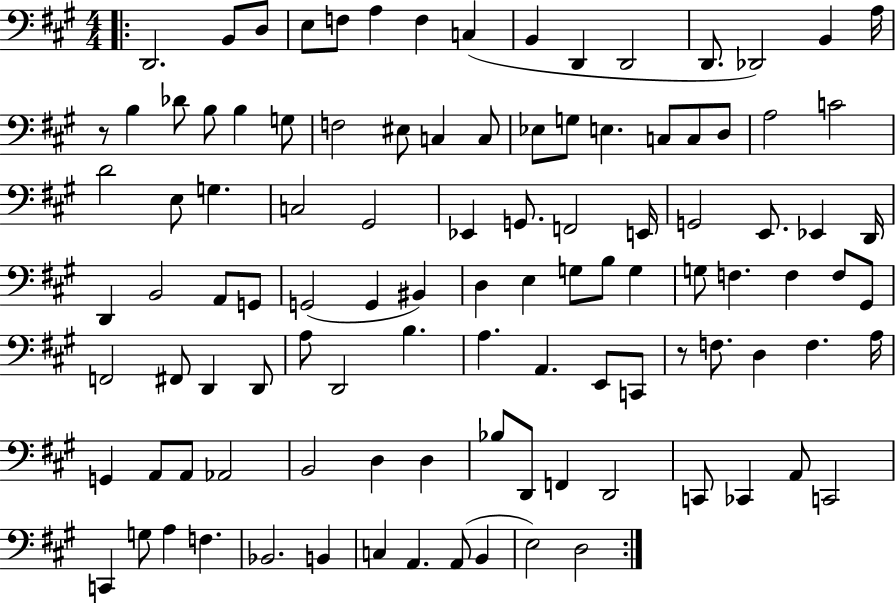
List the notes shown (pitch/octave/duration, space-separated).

D2/h. B2/e D3/e E3/e F3/e A3/q F3/q C3/q B2/q D2/q D2/h D2/e. Db2/h B2/q A3/s R/e B3/q Db4/e B3/e B3/q G3/e F3/h E#3/e C3/q C3/e Eb3/e G3/e E3/q. C3/e C3/e D3/e A3/h C4/h D4/h E3/e G3/q. C3/h G#2/h Eb2/q G2/e. F2/h E2/s G2/h E2/e. Eb2/q D2/s D2/q B2/h A2/e G2/e G2/h G2/q B#2/q D3/q E3/q G3/e B3/e G3/q G3/e F3/q. F3/q F3/e G#2/e F2/h F#2/e D2/q D2/e A3/e D2/h B3/q. A3/q. A2/q. E2/e C2/e R/e F3/e. D3/q F3/q. A3/s G2/q A2/e A2/e Ab2/h B2/h D3/q D3/q Bb3/e D2/e F2/q D2/h C2/e Cb2/q A2/e C2/h C2/q G3/e A3/q F3/q. Bb2/h. B2/q C3/q A2/q. A2/e B2/q E3/h D3/h